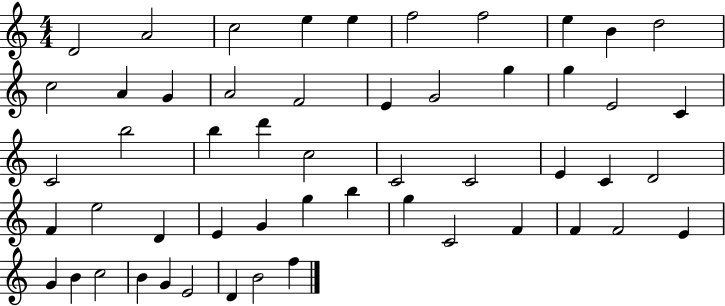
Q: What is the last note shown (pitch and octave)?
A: F5